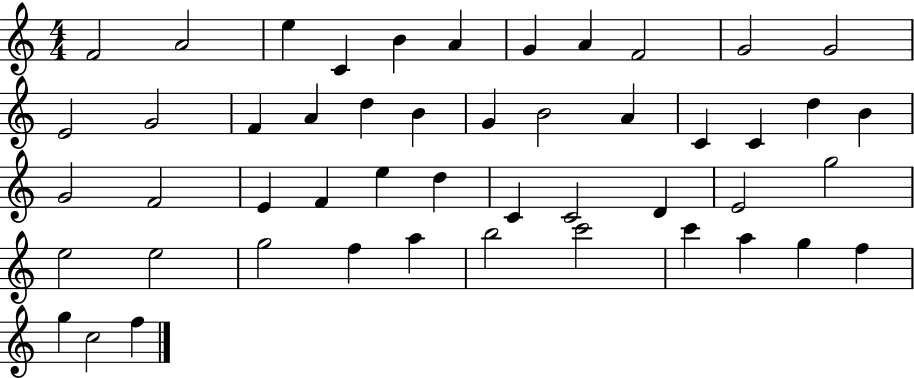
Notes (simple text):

F4/h A4/h E5/q C4/q B4/q A4/q G4/q A4/q F4/h G4/h G4/h E4/h G4/h F4/q A4/q D5/q B4/q G4/q B4/h A4/q C4/q C4/q D5/q B4/q G4/h F4/h E4/q F4/q E5/q D5/q C4/q C4/h D4/q E4/h G5/h E5/h E5/h G5/h F5/q A5/q B5/h C6/h C6/q A5/q G5/q F5/q G5/q C5/h F5/q